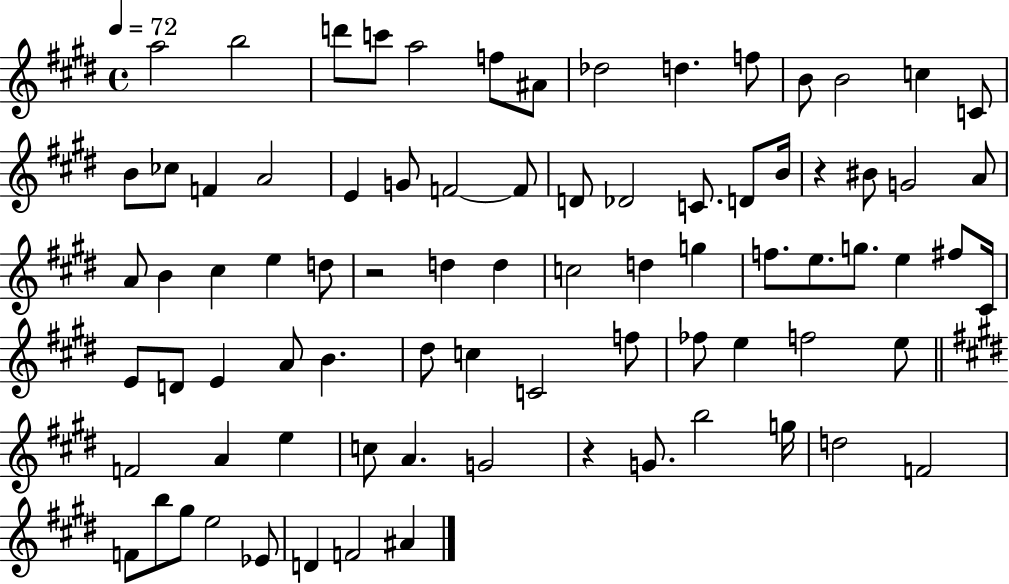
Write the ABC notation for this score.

X:1
T:
M:C
L:1/8
Q:1/4=72
K:E
a4 b4 | =d' =c' a4 =f ^A | _d4 =d3 =f | B B4 =c2 =C |
B _c =F2 A4 | E2 =G =F4- =F | =D _D4 =C3/2 =D B/2 | z2 ^B =G4 A |
A B2 c2 e2 =d | z4 =d2 =d2 | =c4 =d2 =g2 | =f3/2 e3/2 =g3/2 e2 ^f C/2 |
E =D E2 A B3 | d =c2 =C4 =f | _f e2 =f4 e ||
K:E
=F4 A2 e2 | =c A3 =G4 | z2 =G3/2 b4 =g/2 | =d4 =F4 |
=F b g e4 _E | =D2 =F4 ^A2 |]